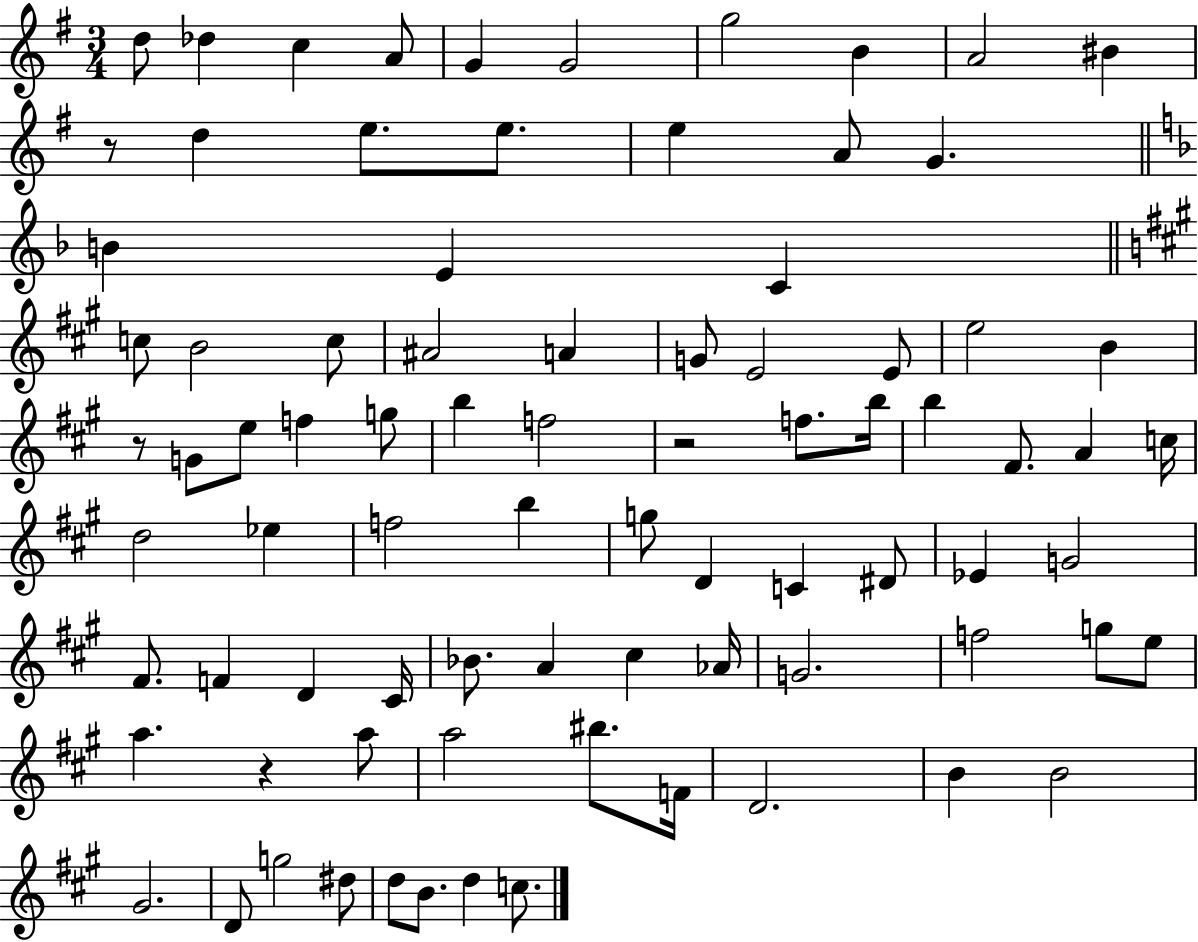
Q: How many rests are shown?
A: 4